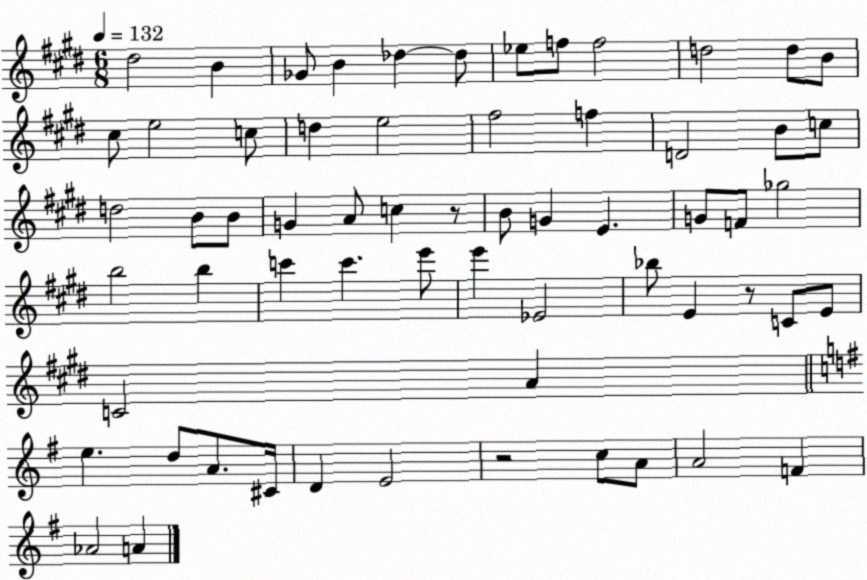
X:1
T:
M:6/8
L:1/8
Q:1/4=132
K:E
d4 B2 | _G B2 _d2- _d | _e =f =f4 | =d4 =d B |
c e4 =c | =d2 e4 | f4 =f2 | =D4 B =c |
=d4 B B | =G2 A =c2 z | B =G2 E3 | =G =F _g4 |
b4 b2 | =c'2 =c'3 e' | e'2 _E4 | _b E2 z =C E |
=C4 A2 ||
K:G
e3 d A3/2 ^C/2 | D2 E4 | z4 c A | A4 =F2 |
_A4 =A2 |]